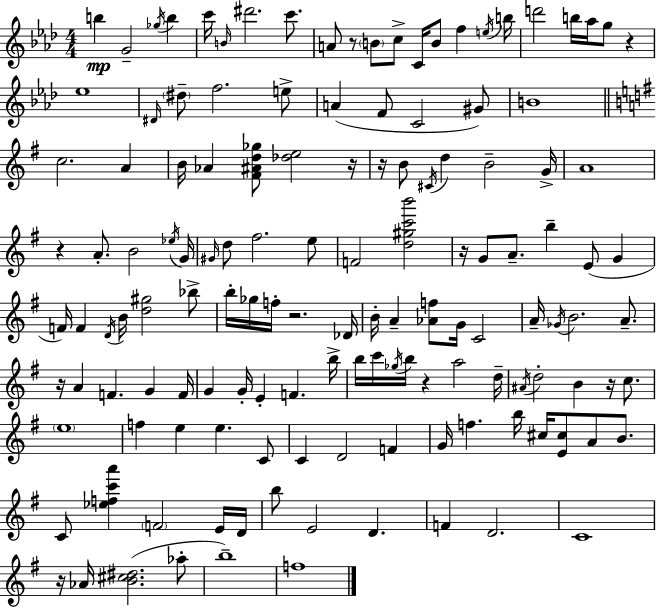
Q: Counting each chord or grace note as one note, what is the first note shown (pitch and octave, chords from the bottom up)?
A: B5